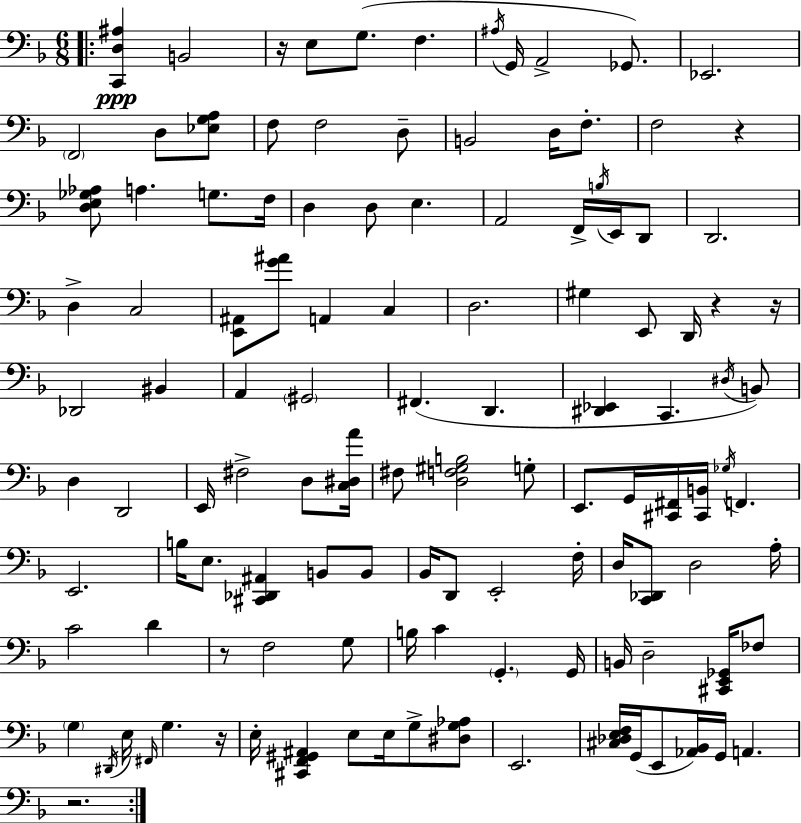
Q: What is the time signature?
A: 6/8